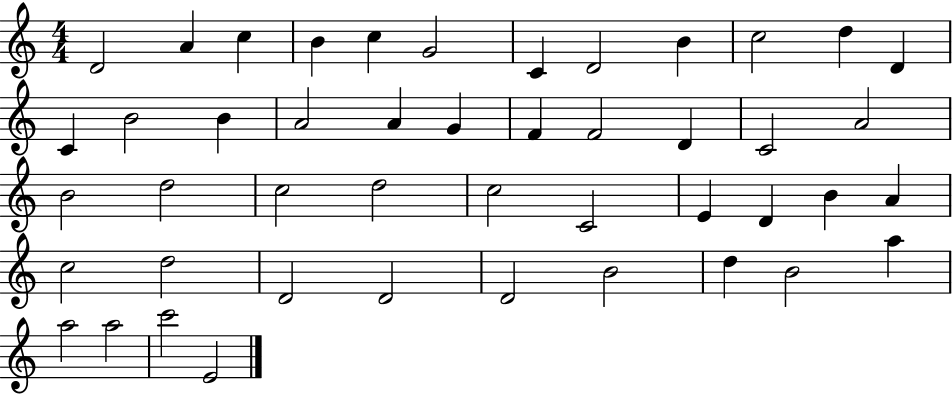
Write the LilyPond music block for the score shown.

{
  \clef treble
  \numericTimeSignature
  \time 4/4
  \key c \major
  d'2 a'4 c''4 | b'4 c''4 g'2 | c'4 d'2 b'4 | c''2 d''4 d'4 | \break c'4 b'2 b'4 | a'2 a'4 g'4 | f'4 f'2 d'4 | c'2 a'2 | \break b'2 d''2 | c''2 d''2 | c''2 c'2 | e'4 d'4 b'4 a'4 | \break c''2 d''2 | d'2 d'2 | d'2 b'2 | d''4 b'2 a''4 | \break a''2 a''2 | c'''2 e'2 | \bar "|."
}